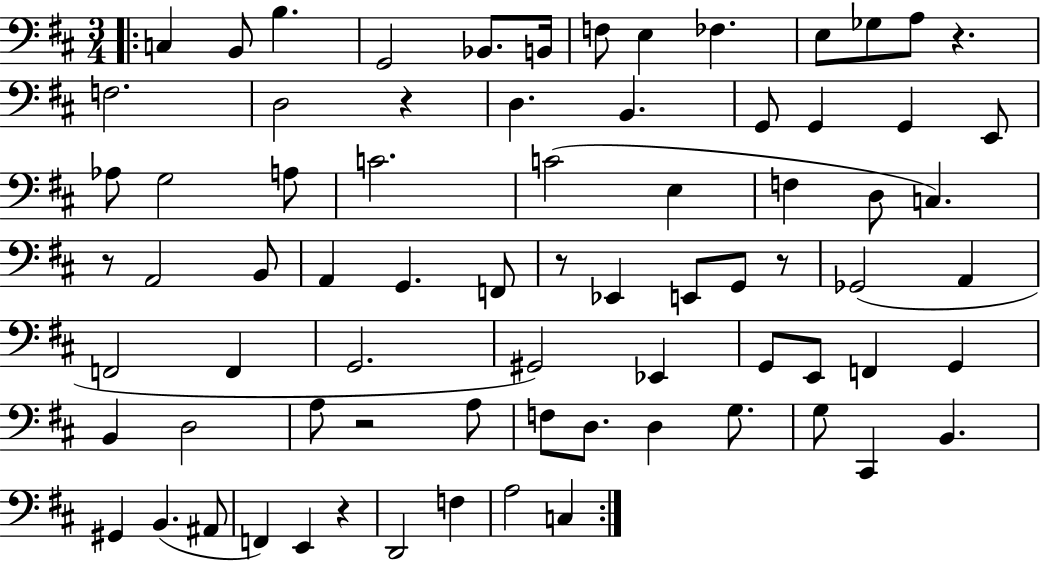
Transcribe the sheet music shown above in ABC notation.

X:1
T:
M:3/4
L:1/8
K:D clef=bass
|: =C,2 B,, B,3 | G,,4 _B,,3/2 =B,,/2 | =F, E,2 _F,3 | E, _G, A, z3 |
=F,6 | D,4 z2 | D,3 B,,3 | G,, G,,2 G,,2 E,, |
_A, G,4 =A, | =C6 | (=C4 E,2 | =F,2 D, =C,3) |
z A,,4 B,, | A,,2 G,,3 =F,, | z _E,,2 =E,, G,, z | (_G,,4 A,,2 |
=F,,4 =F,,2 | G,,6 | ^G,,4) _E,,2 | G,, E,, =F,,2 G,,2 |
B,,2 D,4 | A, z4 A, | =F, D,3/2 D,2 G,3/2 | G, C,,2 B,,3 |
^G,,2 (B,,3 ^A,, | =F,,2) E,,2 z2 | D,,4 =F,2 | A,4 =C,2 :|